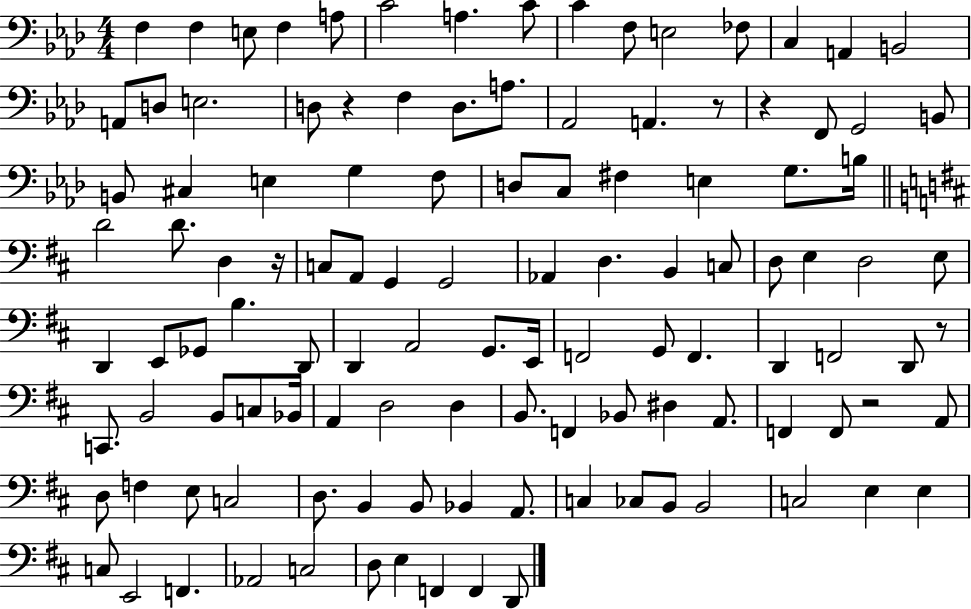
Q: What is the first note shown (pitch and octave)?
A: F3